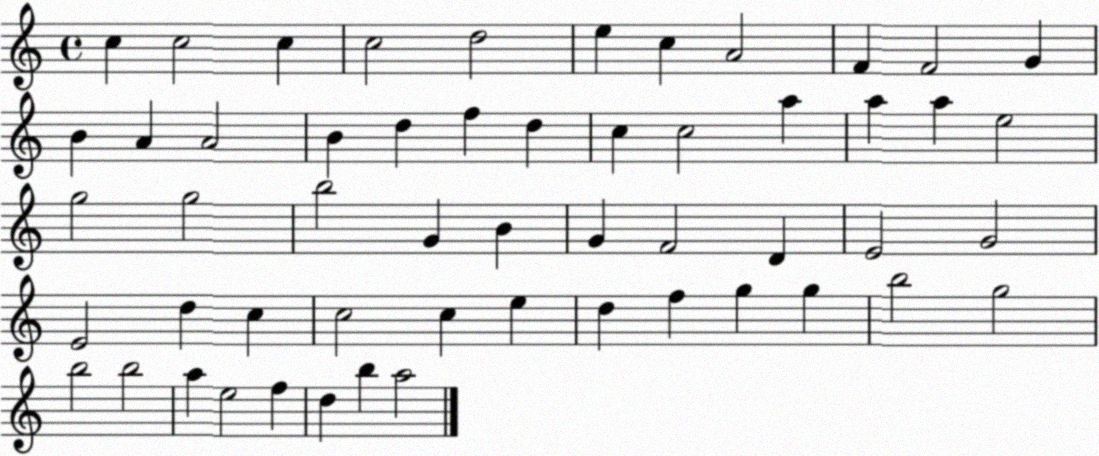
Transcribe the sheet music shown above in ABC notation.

X:1
T:
M:C
L:1/8
K:C
c2 c4 c2 | c4 d4 | e2 c2 A4 | F2 F4 G2 |
B2 A2 A4 | B2 d2 f2 d2 | c2 c4 a2 | a2 a2 e4 |
g4 g4 | b4 G2 B2 | G2 F4 D2 | E4 G4 |
E4 d2 c2 | c4 c2 e2 | d2 f2 g2 g2 | b4 g4 |
b4 b4 | a2 e4 f2 | d2 b2 a4 |]